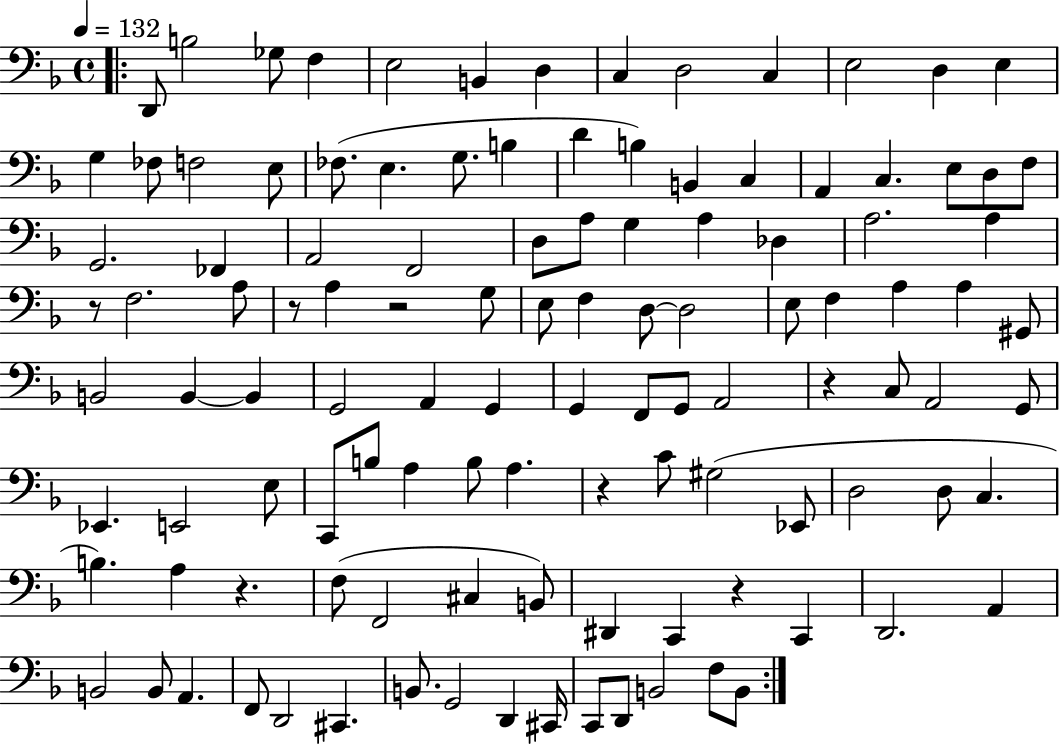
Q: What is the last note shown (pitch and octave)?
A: B2